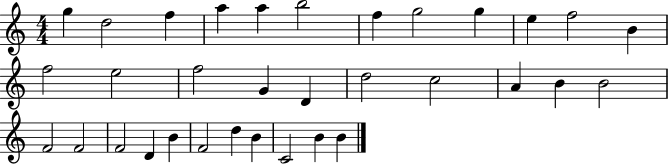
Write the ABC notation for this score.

X:1
T:
M:4/4
L:1/8
K:C
g2 d4 f2 | a2 a2 b4 | f2 g4 g2 | e2 f4 B2 |
f4 e4 | f4 G2 D2 | d4 c4 | A2 B2 B4 |
F4 F4 | F4 D2 B2 | F4 d2 B2 | C4 B2 B2 |]